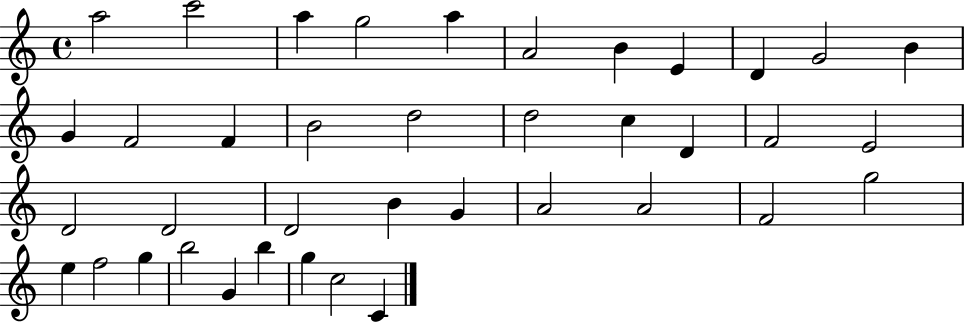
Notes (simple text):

A5/h C6/h A5/q G5/h A5/q A4/h B4/q E4/q D4/q G4/h B4/q G4/q F4/h F4/q B4/h D5/h D5/h C5/q D4/q F4/h E4/h D4/h D4/h D4/h B4/q G4/q A4/h A4/h F4/h G5/h E5/q F5/h G5/q B5/h G4/q B5/q G5/q C5/h C4/q